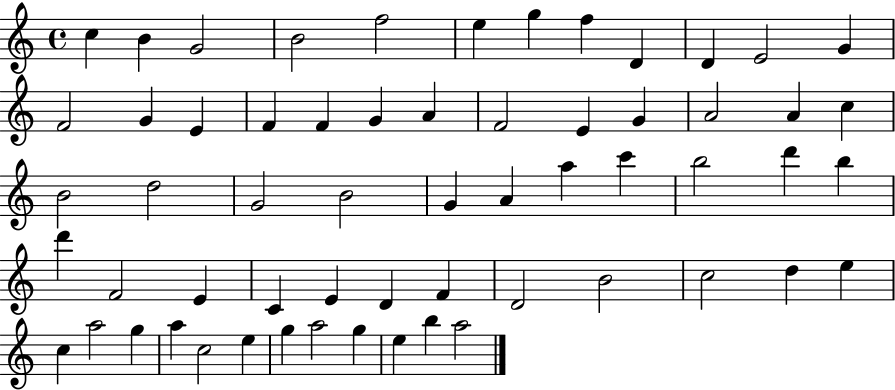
C5/q B4/q G4/h B4/h F5/h E5/q G5/q F5/q D4/q D4/q E4/h G4/q F4/h G4/q E4/q F4/q F4/q G4/q A4/q F4/h E4/q G4/q A4/h A4/q C5/q B4/h D5/h G4/h B4/h G4/q A4/q A5/q C6/q B5/h D6/q B5/q D6/q F4/h E4/q C4/q E4/q D4/q F4/q D4/h B4/h C5/h D5/q E5/q C5/q A5/h G5/q A5/q C5/h E5/q G5/q A5/h G5/q E5/q B5/q A5/h